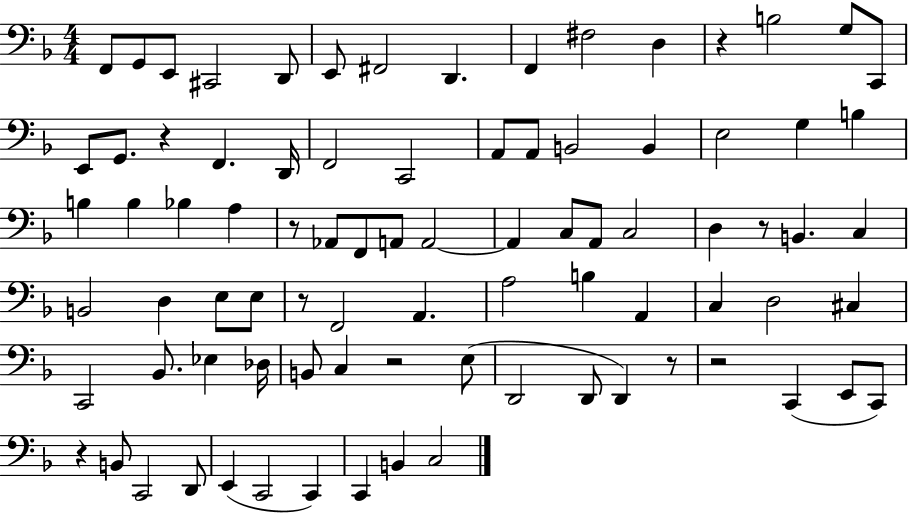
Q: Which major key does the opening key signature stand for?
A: F major